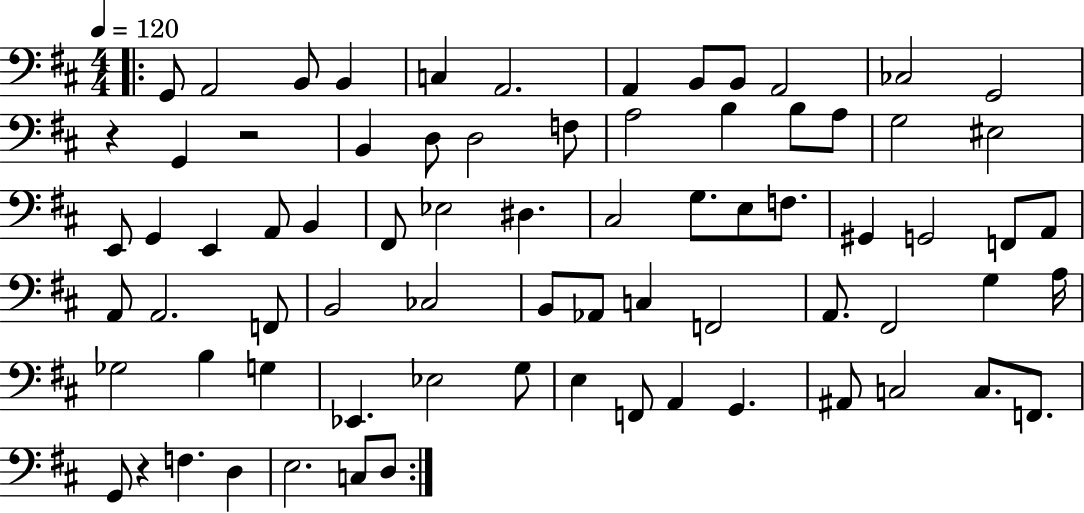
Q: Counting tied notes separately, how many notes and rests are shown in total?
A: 75